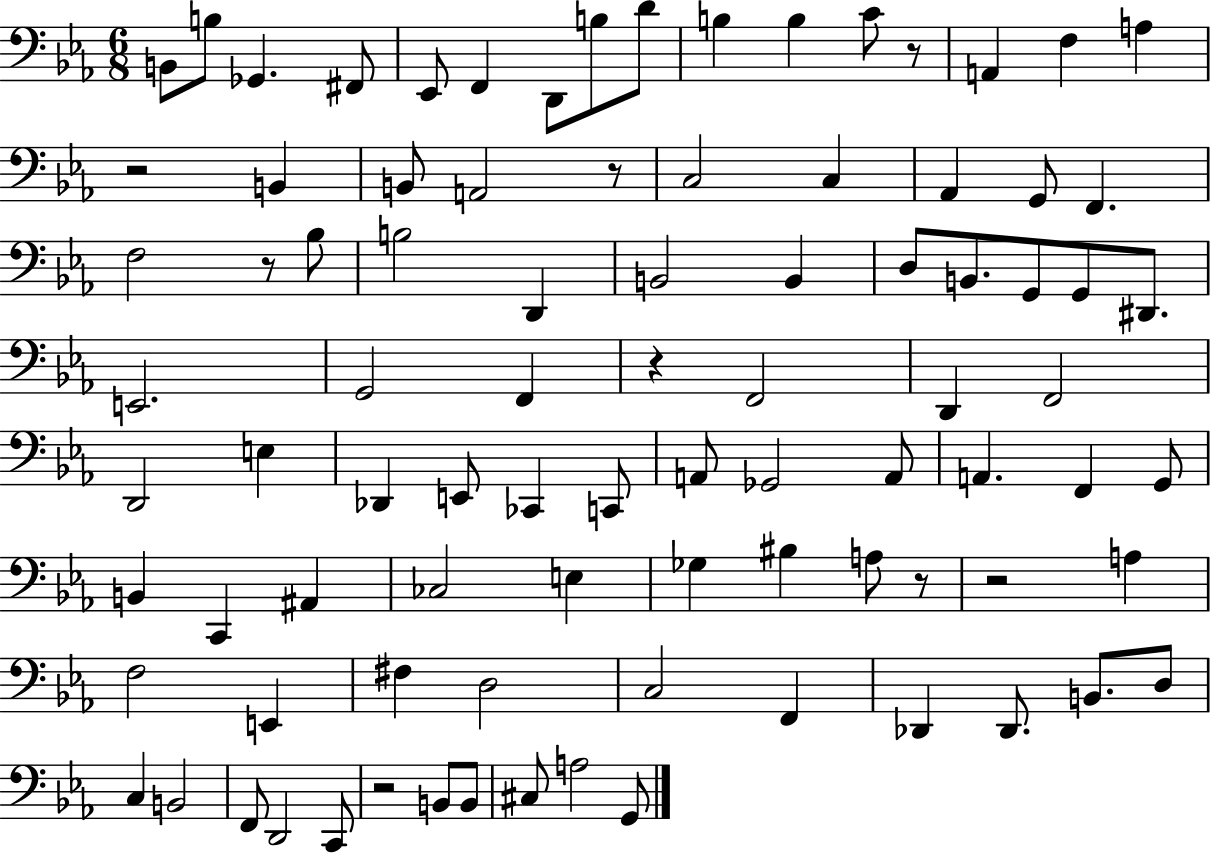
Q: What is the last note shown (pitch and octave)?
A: G2